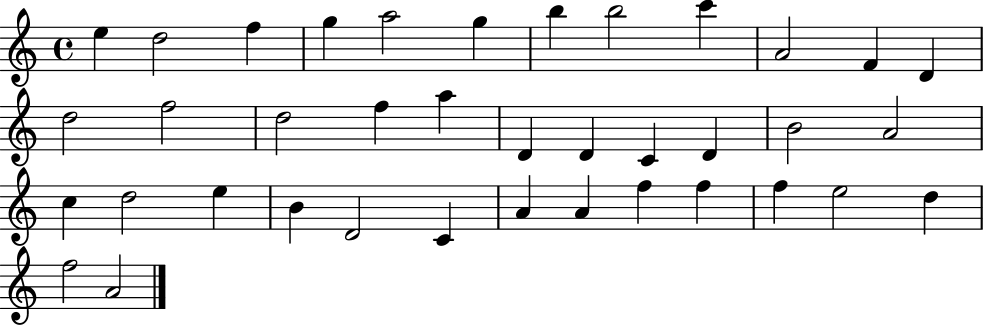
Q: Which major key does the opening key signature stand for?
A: C major